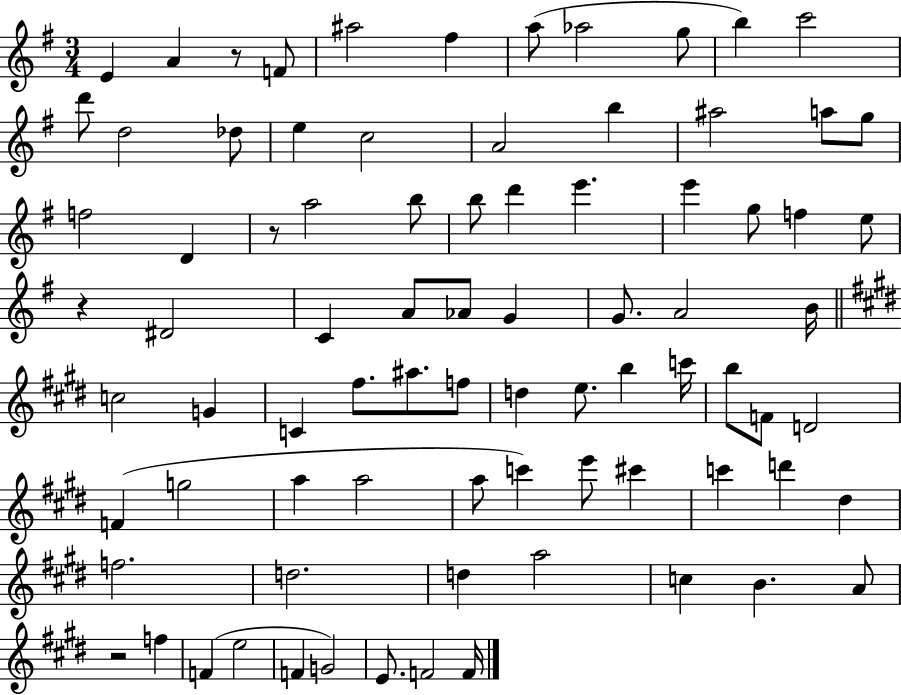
{
  \clef treble
  \numericTimeSignature
  \time 3/4
  \key g \major
  e'4 a'4 r8 f'8 | ais''2 fis''4 | a''8( aes''2 g''8 | b''4) c'''2 | \break d'''8 d''2 des''8 | e''4 c''2 | a'2 b''4 | ais''2 a''8 g''8 | \break f''2 d'4 | r8 a''2 b''8 | b''8 d'''4 e'''4. | e'''4 g''8 f''4 e''8 | \break r4 dis'2 | c'4 a'8 aes'8 g'4 | g'8. a'2 b'16 | \bar "||" \break \key e \major c''2 g'4 | c'4 fis''8. ais''8. f''8 | d''4 e''8. b''4 c'''16 | b''8 f'8 d'2 | \break f'4( g''2 | a''4 a''2 | a''8 c'''4) e'''8 cis'''4 | c'''4 d'''4 dis''4 | \break f''2. | d''2. | d''4 a''2 | c''4 b'4. a'8 | \break r2 f''4 | f'4( e''2 | f'4 g'2) | e'8. f'2 f'16 | \break \bar "|."
}